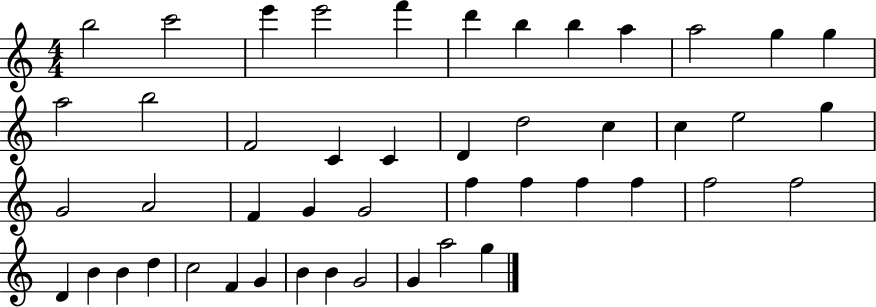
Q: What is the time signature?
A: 4/4